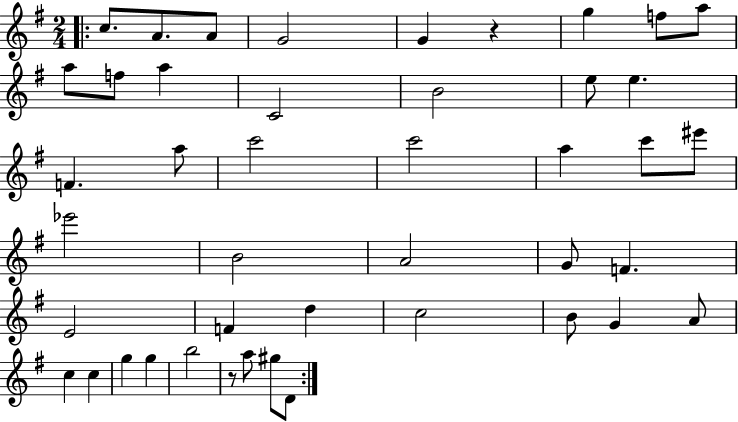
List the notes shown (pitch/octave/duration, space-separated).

C5/e. A4/e. A4/e G4/h G4/q R/q G5/q F5/e A5/e A5/e F5/e A5/q C4/h B4/h E5/e E5/q. F4/q. A5/e C6/h C6/h A5/q C6/e E#6/e Eb6/h B4/h A4/h G4/e F4/q. E4/h F4/q D5/q C5/h B4/e G4/q A4/e C5/q C5/q G5/q G5/q B5/h R/e A5/e G#5/e D4/e